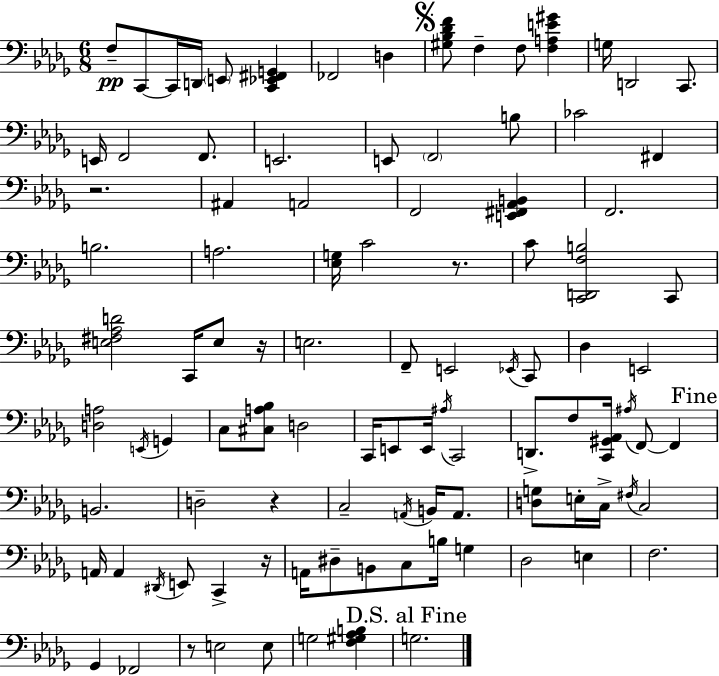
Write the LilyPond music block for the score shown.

{
  \clef bass
  \numericTimeSignature
  \time 6/8
  \key bes \minor
  f8--\pp c,8~ c,16 d,16 \parenthesize e,8 <c, ees, fis, g,>4 | fes,2 d4 | \mark \markup { \musicglyph "scripts.segno" } <gis bes des' f'>8 f4-- f8 <f a e' gis'>4 | g16 d,2 c,8. | \break e,16 f,2 f,8. | e,2. | e,8 \parenthesize f,2 b8 | ces'2 fis,4 | \break r2. | ais,4 a,2 | f,2 <e, fis, aes, b,>4 | f,2. | \break b2. | a2. | <ees g>16 c'2 r8. | c'8 <c, d, f b>2 c,8 | \break <e fis aes d'>2 c,16 e8 r16 | e2. | f,8-- e,2 \acciaccatura { ees,16 } c,8 | des4 e,2 | \break <d a>2 \acciaccatura { e,16 } g,4 | c8 <cis a bes>8 d2 | c,16 e,8 e,16 \acciaccatura { ais16 } c,2 | d,8.-> f8 <c, gis, aes,>16 \acciaccatura { ais16 } f,8~ f,4 | \break \once \override Score.RehearsalMark.break-visibility = #begin-of-line-invisible \once \override Score.RehearsalMark.self-alignment-X = #RIGHT \mark "Fine" b,2. | d2-- r4 | c2-- \acciaccatura { a,16 } b,16 a,8. | <d g>8 e16-. c16-> \acciaccatura { fis16 } c2 | \break a,16 a,4 \acciaccatura { dis,16 } e,8 c,4-> r16 | a,16 dis8-- b,8 c8 b16 g4 | des2 e4 | f2. | \break ges,4 fes,2 | r8 e2 e8 | g2 <f gis aes b>4 | g2. | \break \once \override Score.RehearsalMark.break-visibility = #begin-of-line-invisible \once \override Score.RehearsalMark.self-alignment-X = #RIGHT \mark "D.S. al Fine" \bar "|."
}